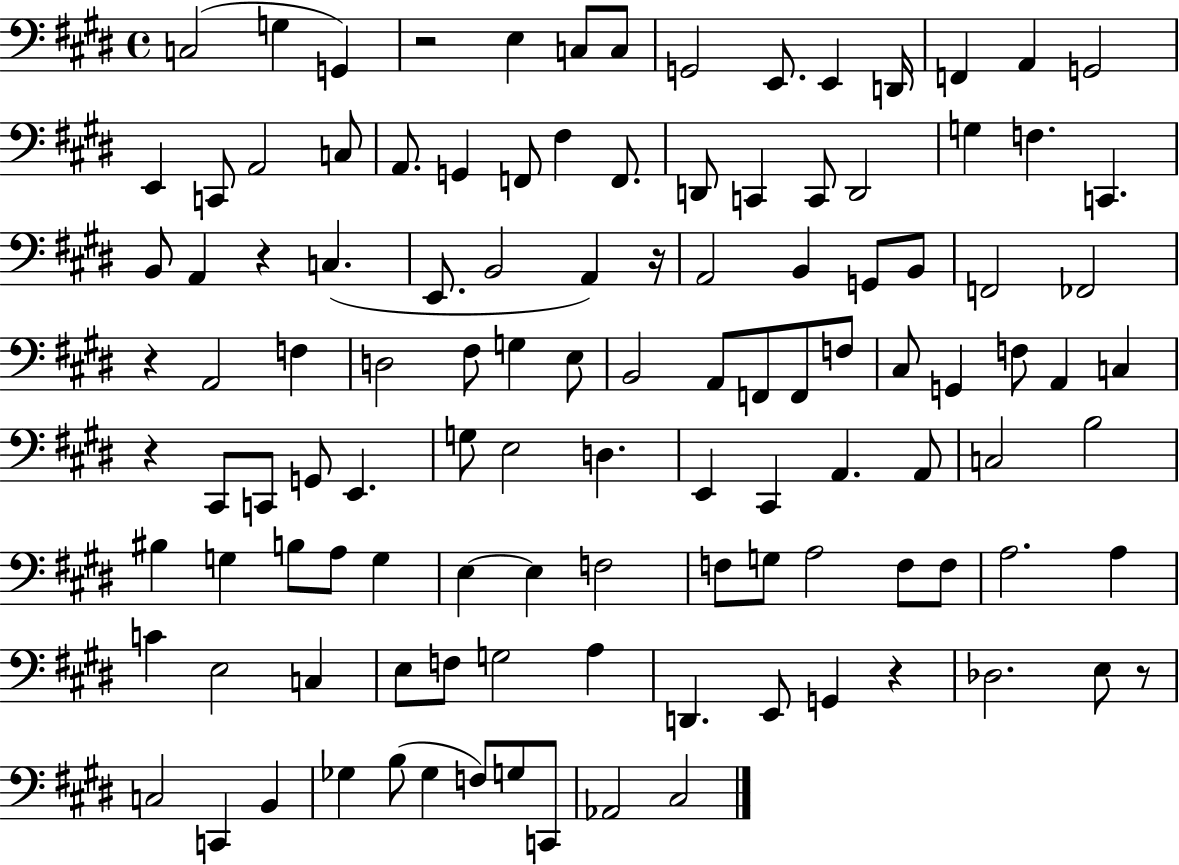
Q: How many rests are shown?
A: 7